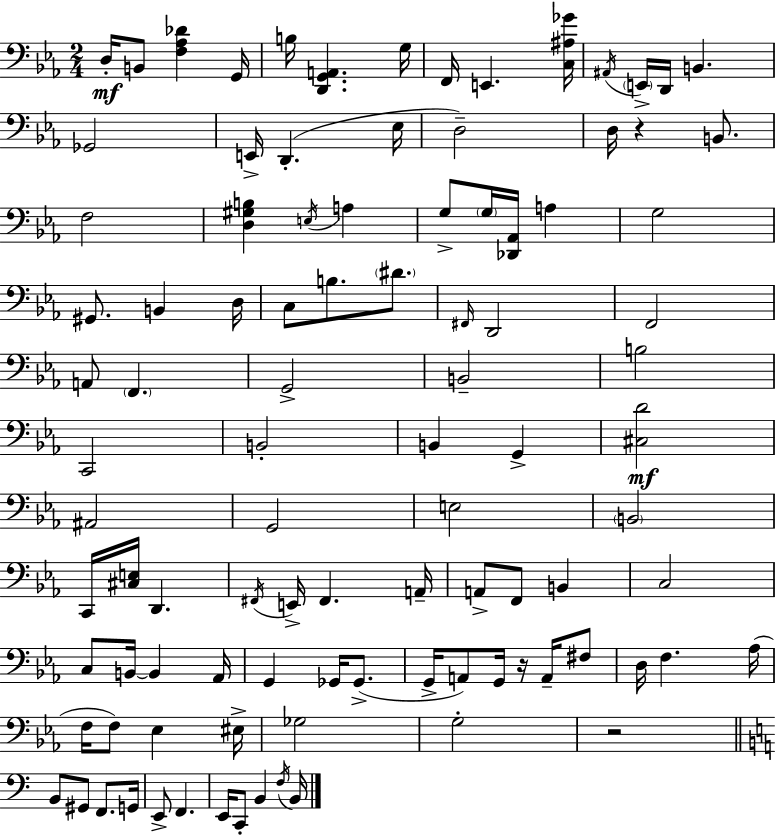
D3/s B2/e [F3,Ab3,Db4]/q G2/s B3/s [D2,G2,A2]/q. G3/s F2/s E2/q. [C3,A#3,Gb4]/s {A#2/s} E2/s D2/s B2/q. Gb2/h E2/s D2/q. Eb3/s D3/h D3/s R/q B2/e. F3/h [D3,G#3,B3]/q {E3/s} A3/q G3/e G3/s [Db2,Ab2]/s A3/q G3/h G#2/e. B2/q D3/s C3/e B3/e. D#4/e. {F#2/s} D2/h F2/h A2/e F2/q. G2/h B2/h B3/h C2/h B2/h B2/q G2/q [C#3,D4]/h A#2/h G2/h E3/h B2/h C2/s [C#3,E3]/s D2/q. {F#2/s} E2/s F#2/q. A2/s A2/e F2/e B2/q C3/h C3/e B2/s B2/q Ab2/s G2/q Gb2/s Gb2/e. G2/s A2/e G2/s R/s A2/s F#3/e D3/s F3/q. Ab3/s F3/s F3/e Eb3/q E#3/s Gb3/h G3/h R/h B2/e G#2/e F2/e. G2/s E2/e F2/q. E2/s C2/e B2/q {F3/s} B2/s